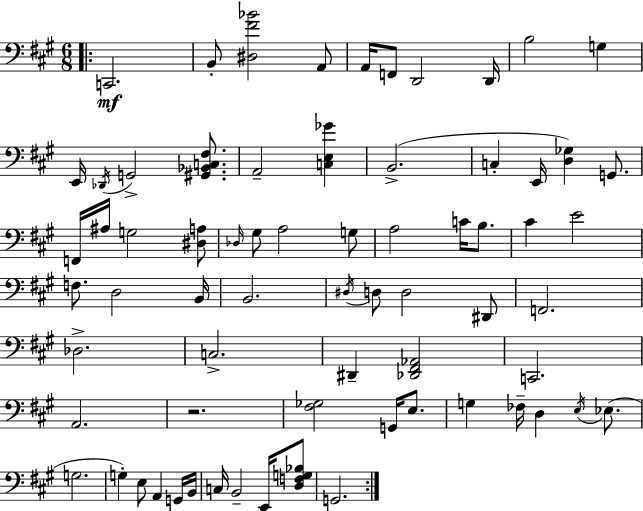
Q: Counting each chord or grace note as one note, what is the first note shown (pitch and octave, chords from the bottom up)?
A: C2